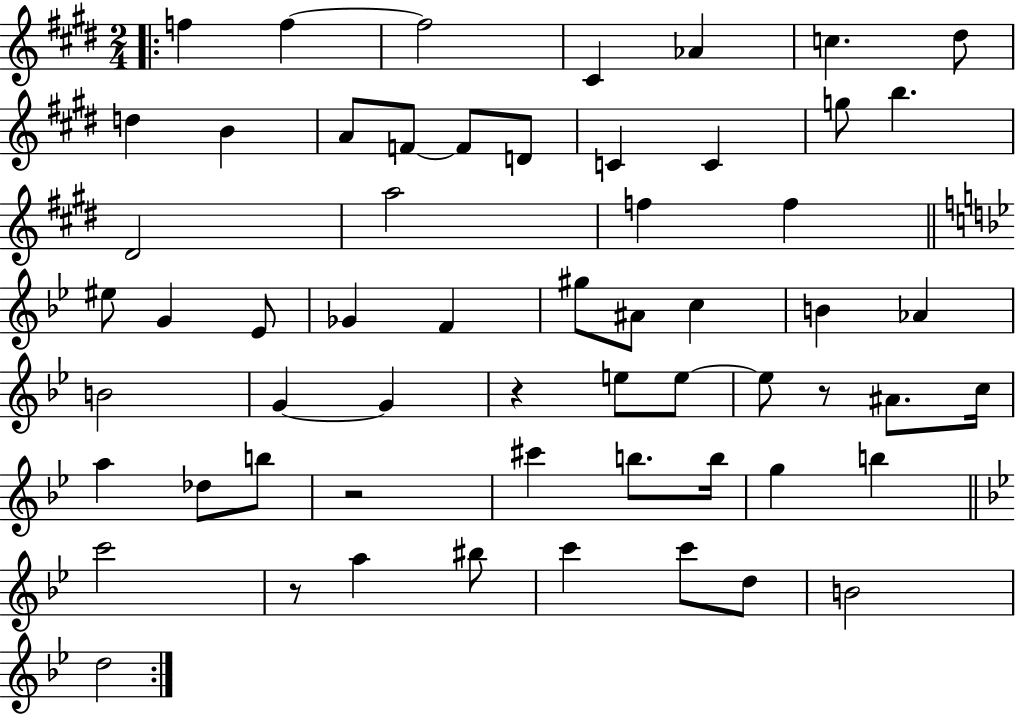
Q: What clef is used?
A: treble